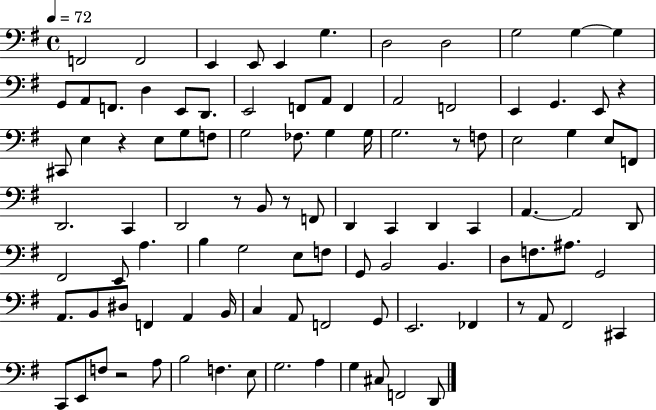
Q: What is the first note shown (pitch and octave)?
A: F2